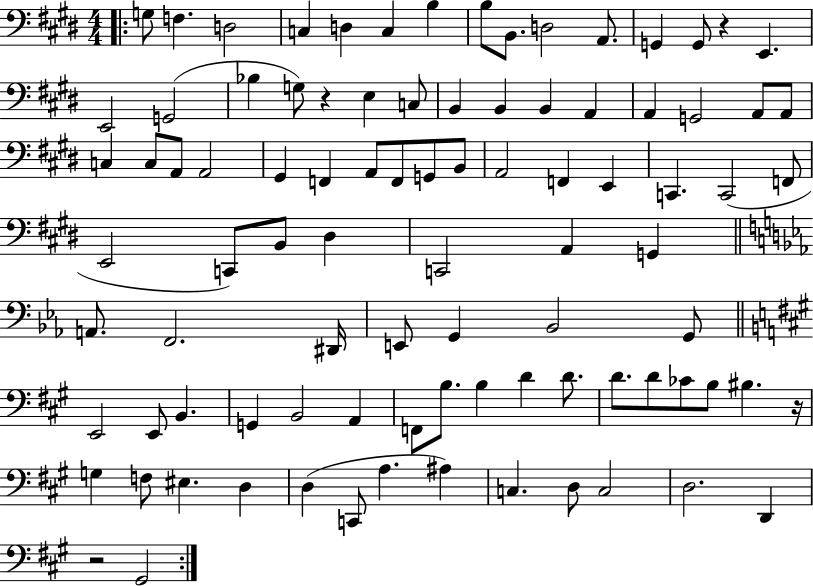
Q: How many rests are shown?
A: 4